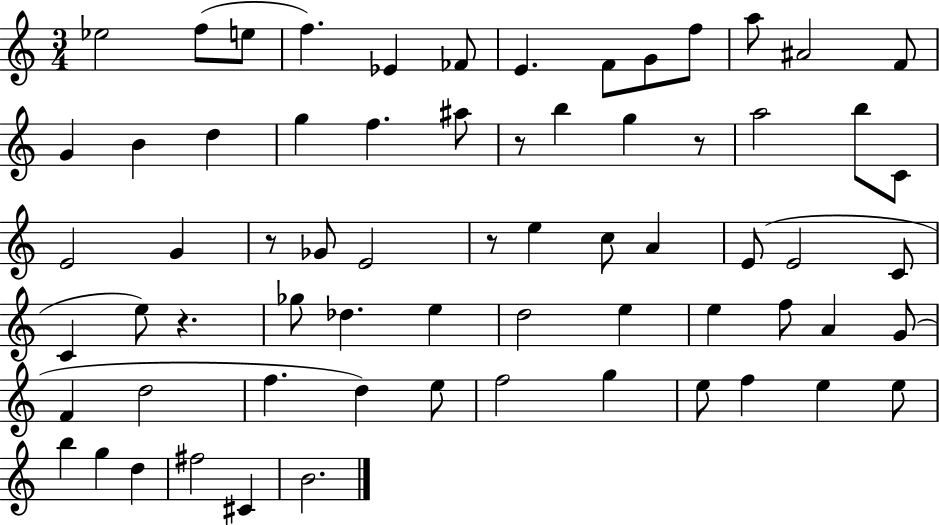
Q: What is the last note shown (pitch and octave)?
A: B4